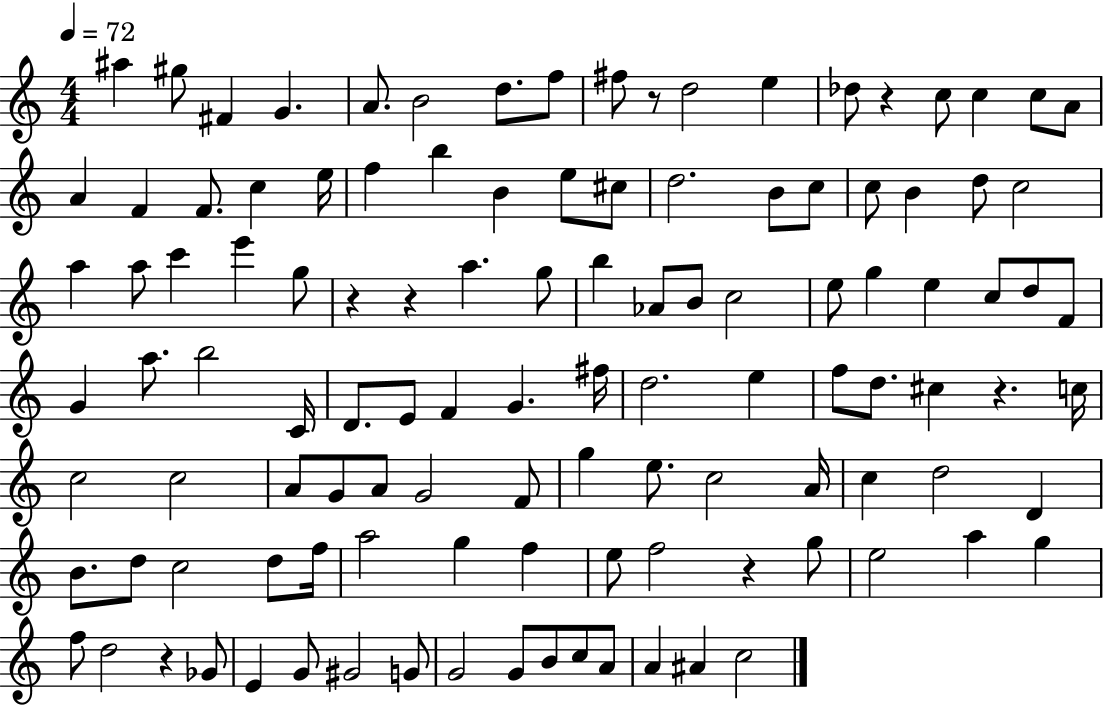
A#5/q G#5/e F#4/q G4/q. A4/e. B4/h D5/e. F5/e F#5/e R/e D5/h E5/q Db5/e R/q C5/e C5/q C5/e A4/e A4/q F4/q F4/e. C5/q E5/s F5/q B5/q B4/q E5/e C#5/e D5/h. B4/e C5/e C5/e B4/q D5/e C5/h A5/q A5/e C6/q E6/q G5/e R/q R/q A5/q. G5/e B5/q Ab4/e B4/e C5/h E5/e G5/q E5/q C5/e D5/e F4/e G4/q A5/e. B5/h C4/s D4/e. E4/e F4/q G4/q. F#5/s D5/h. E5/q F5/e D5/e. C#5/q R/q. C5/s C5/h C5/h A4/e G4/e A4/e G4/h F4/e G5/q E5/e. C5/h A4/s C5/q D5/h D4/q B4/e. D5/e C5/h D5/e F5/s A5/h G5/q F5/q E5/e F5/h R/q G5/e E5/h A5/q G5/q F5/e D5/h R/q Gb4/e E4/q G4/e G#4/h G4/e G4/h G4/e B4/e C5/e A4/e A4/q A#4/q C5/h